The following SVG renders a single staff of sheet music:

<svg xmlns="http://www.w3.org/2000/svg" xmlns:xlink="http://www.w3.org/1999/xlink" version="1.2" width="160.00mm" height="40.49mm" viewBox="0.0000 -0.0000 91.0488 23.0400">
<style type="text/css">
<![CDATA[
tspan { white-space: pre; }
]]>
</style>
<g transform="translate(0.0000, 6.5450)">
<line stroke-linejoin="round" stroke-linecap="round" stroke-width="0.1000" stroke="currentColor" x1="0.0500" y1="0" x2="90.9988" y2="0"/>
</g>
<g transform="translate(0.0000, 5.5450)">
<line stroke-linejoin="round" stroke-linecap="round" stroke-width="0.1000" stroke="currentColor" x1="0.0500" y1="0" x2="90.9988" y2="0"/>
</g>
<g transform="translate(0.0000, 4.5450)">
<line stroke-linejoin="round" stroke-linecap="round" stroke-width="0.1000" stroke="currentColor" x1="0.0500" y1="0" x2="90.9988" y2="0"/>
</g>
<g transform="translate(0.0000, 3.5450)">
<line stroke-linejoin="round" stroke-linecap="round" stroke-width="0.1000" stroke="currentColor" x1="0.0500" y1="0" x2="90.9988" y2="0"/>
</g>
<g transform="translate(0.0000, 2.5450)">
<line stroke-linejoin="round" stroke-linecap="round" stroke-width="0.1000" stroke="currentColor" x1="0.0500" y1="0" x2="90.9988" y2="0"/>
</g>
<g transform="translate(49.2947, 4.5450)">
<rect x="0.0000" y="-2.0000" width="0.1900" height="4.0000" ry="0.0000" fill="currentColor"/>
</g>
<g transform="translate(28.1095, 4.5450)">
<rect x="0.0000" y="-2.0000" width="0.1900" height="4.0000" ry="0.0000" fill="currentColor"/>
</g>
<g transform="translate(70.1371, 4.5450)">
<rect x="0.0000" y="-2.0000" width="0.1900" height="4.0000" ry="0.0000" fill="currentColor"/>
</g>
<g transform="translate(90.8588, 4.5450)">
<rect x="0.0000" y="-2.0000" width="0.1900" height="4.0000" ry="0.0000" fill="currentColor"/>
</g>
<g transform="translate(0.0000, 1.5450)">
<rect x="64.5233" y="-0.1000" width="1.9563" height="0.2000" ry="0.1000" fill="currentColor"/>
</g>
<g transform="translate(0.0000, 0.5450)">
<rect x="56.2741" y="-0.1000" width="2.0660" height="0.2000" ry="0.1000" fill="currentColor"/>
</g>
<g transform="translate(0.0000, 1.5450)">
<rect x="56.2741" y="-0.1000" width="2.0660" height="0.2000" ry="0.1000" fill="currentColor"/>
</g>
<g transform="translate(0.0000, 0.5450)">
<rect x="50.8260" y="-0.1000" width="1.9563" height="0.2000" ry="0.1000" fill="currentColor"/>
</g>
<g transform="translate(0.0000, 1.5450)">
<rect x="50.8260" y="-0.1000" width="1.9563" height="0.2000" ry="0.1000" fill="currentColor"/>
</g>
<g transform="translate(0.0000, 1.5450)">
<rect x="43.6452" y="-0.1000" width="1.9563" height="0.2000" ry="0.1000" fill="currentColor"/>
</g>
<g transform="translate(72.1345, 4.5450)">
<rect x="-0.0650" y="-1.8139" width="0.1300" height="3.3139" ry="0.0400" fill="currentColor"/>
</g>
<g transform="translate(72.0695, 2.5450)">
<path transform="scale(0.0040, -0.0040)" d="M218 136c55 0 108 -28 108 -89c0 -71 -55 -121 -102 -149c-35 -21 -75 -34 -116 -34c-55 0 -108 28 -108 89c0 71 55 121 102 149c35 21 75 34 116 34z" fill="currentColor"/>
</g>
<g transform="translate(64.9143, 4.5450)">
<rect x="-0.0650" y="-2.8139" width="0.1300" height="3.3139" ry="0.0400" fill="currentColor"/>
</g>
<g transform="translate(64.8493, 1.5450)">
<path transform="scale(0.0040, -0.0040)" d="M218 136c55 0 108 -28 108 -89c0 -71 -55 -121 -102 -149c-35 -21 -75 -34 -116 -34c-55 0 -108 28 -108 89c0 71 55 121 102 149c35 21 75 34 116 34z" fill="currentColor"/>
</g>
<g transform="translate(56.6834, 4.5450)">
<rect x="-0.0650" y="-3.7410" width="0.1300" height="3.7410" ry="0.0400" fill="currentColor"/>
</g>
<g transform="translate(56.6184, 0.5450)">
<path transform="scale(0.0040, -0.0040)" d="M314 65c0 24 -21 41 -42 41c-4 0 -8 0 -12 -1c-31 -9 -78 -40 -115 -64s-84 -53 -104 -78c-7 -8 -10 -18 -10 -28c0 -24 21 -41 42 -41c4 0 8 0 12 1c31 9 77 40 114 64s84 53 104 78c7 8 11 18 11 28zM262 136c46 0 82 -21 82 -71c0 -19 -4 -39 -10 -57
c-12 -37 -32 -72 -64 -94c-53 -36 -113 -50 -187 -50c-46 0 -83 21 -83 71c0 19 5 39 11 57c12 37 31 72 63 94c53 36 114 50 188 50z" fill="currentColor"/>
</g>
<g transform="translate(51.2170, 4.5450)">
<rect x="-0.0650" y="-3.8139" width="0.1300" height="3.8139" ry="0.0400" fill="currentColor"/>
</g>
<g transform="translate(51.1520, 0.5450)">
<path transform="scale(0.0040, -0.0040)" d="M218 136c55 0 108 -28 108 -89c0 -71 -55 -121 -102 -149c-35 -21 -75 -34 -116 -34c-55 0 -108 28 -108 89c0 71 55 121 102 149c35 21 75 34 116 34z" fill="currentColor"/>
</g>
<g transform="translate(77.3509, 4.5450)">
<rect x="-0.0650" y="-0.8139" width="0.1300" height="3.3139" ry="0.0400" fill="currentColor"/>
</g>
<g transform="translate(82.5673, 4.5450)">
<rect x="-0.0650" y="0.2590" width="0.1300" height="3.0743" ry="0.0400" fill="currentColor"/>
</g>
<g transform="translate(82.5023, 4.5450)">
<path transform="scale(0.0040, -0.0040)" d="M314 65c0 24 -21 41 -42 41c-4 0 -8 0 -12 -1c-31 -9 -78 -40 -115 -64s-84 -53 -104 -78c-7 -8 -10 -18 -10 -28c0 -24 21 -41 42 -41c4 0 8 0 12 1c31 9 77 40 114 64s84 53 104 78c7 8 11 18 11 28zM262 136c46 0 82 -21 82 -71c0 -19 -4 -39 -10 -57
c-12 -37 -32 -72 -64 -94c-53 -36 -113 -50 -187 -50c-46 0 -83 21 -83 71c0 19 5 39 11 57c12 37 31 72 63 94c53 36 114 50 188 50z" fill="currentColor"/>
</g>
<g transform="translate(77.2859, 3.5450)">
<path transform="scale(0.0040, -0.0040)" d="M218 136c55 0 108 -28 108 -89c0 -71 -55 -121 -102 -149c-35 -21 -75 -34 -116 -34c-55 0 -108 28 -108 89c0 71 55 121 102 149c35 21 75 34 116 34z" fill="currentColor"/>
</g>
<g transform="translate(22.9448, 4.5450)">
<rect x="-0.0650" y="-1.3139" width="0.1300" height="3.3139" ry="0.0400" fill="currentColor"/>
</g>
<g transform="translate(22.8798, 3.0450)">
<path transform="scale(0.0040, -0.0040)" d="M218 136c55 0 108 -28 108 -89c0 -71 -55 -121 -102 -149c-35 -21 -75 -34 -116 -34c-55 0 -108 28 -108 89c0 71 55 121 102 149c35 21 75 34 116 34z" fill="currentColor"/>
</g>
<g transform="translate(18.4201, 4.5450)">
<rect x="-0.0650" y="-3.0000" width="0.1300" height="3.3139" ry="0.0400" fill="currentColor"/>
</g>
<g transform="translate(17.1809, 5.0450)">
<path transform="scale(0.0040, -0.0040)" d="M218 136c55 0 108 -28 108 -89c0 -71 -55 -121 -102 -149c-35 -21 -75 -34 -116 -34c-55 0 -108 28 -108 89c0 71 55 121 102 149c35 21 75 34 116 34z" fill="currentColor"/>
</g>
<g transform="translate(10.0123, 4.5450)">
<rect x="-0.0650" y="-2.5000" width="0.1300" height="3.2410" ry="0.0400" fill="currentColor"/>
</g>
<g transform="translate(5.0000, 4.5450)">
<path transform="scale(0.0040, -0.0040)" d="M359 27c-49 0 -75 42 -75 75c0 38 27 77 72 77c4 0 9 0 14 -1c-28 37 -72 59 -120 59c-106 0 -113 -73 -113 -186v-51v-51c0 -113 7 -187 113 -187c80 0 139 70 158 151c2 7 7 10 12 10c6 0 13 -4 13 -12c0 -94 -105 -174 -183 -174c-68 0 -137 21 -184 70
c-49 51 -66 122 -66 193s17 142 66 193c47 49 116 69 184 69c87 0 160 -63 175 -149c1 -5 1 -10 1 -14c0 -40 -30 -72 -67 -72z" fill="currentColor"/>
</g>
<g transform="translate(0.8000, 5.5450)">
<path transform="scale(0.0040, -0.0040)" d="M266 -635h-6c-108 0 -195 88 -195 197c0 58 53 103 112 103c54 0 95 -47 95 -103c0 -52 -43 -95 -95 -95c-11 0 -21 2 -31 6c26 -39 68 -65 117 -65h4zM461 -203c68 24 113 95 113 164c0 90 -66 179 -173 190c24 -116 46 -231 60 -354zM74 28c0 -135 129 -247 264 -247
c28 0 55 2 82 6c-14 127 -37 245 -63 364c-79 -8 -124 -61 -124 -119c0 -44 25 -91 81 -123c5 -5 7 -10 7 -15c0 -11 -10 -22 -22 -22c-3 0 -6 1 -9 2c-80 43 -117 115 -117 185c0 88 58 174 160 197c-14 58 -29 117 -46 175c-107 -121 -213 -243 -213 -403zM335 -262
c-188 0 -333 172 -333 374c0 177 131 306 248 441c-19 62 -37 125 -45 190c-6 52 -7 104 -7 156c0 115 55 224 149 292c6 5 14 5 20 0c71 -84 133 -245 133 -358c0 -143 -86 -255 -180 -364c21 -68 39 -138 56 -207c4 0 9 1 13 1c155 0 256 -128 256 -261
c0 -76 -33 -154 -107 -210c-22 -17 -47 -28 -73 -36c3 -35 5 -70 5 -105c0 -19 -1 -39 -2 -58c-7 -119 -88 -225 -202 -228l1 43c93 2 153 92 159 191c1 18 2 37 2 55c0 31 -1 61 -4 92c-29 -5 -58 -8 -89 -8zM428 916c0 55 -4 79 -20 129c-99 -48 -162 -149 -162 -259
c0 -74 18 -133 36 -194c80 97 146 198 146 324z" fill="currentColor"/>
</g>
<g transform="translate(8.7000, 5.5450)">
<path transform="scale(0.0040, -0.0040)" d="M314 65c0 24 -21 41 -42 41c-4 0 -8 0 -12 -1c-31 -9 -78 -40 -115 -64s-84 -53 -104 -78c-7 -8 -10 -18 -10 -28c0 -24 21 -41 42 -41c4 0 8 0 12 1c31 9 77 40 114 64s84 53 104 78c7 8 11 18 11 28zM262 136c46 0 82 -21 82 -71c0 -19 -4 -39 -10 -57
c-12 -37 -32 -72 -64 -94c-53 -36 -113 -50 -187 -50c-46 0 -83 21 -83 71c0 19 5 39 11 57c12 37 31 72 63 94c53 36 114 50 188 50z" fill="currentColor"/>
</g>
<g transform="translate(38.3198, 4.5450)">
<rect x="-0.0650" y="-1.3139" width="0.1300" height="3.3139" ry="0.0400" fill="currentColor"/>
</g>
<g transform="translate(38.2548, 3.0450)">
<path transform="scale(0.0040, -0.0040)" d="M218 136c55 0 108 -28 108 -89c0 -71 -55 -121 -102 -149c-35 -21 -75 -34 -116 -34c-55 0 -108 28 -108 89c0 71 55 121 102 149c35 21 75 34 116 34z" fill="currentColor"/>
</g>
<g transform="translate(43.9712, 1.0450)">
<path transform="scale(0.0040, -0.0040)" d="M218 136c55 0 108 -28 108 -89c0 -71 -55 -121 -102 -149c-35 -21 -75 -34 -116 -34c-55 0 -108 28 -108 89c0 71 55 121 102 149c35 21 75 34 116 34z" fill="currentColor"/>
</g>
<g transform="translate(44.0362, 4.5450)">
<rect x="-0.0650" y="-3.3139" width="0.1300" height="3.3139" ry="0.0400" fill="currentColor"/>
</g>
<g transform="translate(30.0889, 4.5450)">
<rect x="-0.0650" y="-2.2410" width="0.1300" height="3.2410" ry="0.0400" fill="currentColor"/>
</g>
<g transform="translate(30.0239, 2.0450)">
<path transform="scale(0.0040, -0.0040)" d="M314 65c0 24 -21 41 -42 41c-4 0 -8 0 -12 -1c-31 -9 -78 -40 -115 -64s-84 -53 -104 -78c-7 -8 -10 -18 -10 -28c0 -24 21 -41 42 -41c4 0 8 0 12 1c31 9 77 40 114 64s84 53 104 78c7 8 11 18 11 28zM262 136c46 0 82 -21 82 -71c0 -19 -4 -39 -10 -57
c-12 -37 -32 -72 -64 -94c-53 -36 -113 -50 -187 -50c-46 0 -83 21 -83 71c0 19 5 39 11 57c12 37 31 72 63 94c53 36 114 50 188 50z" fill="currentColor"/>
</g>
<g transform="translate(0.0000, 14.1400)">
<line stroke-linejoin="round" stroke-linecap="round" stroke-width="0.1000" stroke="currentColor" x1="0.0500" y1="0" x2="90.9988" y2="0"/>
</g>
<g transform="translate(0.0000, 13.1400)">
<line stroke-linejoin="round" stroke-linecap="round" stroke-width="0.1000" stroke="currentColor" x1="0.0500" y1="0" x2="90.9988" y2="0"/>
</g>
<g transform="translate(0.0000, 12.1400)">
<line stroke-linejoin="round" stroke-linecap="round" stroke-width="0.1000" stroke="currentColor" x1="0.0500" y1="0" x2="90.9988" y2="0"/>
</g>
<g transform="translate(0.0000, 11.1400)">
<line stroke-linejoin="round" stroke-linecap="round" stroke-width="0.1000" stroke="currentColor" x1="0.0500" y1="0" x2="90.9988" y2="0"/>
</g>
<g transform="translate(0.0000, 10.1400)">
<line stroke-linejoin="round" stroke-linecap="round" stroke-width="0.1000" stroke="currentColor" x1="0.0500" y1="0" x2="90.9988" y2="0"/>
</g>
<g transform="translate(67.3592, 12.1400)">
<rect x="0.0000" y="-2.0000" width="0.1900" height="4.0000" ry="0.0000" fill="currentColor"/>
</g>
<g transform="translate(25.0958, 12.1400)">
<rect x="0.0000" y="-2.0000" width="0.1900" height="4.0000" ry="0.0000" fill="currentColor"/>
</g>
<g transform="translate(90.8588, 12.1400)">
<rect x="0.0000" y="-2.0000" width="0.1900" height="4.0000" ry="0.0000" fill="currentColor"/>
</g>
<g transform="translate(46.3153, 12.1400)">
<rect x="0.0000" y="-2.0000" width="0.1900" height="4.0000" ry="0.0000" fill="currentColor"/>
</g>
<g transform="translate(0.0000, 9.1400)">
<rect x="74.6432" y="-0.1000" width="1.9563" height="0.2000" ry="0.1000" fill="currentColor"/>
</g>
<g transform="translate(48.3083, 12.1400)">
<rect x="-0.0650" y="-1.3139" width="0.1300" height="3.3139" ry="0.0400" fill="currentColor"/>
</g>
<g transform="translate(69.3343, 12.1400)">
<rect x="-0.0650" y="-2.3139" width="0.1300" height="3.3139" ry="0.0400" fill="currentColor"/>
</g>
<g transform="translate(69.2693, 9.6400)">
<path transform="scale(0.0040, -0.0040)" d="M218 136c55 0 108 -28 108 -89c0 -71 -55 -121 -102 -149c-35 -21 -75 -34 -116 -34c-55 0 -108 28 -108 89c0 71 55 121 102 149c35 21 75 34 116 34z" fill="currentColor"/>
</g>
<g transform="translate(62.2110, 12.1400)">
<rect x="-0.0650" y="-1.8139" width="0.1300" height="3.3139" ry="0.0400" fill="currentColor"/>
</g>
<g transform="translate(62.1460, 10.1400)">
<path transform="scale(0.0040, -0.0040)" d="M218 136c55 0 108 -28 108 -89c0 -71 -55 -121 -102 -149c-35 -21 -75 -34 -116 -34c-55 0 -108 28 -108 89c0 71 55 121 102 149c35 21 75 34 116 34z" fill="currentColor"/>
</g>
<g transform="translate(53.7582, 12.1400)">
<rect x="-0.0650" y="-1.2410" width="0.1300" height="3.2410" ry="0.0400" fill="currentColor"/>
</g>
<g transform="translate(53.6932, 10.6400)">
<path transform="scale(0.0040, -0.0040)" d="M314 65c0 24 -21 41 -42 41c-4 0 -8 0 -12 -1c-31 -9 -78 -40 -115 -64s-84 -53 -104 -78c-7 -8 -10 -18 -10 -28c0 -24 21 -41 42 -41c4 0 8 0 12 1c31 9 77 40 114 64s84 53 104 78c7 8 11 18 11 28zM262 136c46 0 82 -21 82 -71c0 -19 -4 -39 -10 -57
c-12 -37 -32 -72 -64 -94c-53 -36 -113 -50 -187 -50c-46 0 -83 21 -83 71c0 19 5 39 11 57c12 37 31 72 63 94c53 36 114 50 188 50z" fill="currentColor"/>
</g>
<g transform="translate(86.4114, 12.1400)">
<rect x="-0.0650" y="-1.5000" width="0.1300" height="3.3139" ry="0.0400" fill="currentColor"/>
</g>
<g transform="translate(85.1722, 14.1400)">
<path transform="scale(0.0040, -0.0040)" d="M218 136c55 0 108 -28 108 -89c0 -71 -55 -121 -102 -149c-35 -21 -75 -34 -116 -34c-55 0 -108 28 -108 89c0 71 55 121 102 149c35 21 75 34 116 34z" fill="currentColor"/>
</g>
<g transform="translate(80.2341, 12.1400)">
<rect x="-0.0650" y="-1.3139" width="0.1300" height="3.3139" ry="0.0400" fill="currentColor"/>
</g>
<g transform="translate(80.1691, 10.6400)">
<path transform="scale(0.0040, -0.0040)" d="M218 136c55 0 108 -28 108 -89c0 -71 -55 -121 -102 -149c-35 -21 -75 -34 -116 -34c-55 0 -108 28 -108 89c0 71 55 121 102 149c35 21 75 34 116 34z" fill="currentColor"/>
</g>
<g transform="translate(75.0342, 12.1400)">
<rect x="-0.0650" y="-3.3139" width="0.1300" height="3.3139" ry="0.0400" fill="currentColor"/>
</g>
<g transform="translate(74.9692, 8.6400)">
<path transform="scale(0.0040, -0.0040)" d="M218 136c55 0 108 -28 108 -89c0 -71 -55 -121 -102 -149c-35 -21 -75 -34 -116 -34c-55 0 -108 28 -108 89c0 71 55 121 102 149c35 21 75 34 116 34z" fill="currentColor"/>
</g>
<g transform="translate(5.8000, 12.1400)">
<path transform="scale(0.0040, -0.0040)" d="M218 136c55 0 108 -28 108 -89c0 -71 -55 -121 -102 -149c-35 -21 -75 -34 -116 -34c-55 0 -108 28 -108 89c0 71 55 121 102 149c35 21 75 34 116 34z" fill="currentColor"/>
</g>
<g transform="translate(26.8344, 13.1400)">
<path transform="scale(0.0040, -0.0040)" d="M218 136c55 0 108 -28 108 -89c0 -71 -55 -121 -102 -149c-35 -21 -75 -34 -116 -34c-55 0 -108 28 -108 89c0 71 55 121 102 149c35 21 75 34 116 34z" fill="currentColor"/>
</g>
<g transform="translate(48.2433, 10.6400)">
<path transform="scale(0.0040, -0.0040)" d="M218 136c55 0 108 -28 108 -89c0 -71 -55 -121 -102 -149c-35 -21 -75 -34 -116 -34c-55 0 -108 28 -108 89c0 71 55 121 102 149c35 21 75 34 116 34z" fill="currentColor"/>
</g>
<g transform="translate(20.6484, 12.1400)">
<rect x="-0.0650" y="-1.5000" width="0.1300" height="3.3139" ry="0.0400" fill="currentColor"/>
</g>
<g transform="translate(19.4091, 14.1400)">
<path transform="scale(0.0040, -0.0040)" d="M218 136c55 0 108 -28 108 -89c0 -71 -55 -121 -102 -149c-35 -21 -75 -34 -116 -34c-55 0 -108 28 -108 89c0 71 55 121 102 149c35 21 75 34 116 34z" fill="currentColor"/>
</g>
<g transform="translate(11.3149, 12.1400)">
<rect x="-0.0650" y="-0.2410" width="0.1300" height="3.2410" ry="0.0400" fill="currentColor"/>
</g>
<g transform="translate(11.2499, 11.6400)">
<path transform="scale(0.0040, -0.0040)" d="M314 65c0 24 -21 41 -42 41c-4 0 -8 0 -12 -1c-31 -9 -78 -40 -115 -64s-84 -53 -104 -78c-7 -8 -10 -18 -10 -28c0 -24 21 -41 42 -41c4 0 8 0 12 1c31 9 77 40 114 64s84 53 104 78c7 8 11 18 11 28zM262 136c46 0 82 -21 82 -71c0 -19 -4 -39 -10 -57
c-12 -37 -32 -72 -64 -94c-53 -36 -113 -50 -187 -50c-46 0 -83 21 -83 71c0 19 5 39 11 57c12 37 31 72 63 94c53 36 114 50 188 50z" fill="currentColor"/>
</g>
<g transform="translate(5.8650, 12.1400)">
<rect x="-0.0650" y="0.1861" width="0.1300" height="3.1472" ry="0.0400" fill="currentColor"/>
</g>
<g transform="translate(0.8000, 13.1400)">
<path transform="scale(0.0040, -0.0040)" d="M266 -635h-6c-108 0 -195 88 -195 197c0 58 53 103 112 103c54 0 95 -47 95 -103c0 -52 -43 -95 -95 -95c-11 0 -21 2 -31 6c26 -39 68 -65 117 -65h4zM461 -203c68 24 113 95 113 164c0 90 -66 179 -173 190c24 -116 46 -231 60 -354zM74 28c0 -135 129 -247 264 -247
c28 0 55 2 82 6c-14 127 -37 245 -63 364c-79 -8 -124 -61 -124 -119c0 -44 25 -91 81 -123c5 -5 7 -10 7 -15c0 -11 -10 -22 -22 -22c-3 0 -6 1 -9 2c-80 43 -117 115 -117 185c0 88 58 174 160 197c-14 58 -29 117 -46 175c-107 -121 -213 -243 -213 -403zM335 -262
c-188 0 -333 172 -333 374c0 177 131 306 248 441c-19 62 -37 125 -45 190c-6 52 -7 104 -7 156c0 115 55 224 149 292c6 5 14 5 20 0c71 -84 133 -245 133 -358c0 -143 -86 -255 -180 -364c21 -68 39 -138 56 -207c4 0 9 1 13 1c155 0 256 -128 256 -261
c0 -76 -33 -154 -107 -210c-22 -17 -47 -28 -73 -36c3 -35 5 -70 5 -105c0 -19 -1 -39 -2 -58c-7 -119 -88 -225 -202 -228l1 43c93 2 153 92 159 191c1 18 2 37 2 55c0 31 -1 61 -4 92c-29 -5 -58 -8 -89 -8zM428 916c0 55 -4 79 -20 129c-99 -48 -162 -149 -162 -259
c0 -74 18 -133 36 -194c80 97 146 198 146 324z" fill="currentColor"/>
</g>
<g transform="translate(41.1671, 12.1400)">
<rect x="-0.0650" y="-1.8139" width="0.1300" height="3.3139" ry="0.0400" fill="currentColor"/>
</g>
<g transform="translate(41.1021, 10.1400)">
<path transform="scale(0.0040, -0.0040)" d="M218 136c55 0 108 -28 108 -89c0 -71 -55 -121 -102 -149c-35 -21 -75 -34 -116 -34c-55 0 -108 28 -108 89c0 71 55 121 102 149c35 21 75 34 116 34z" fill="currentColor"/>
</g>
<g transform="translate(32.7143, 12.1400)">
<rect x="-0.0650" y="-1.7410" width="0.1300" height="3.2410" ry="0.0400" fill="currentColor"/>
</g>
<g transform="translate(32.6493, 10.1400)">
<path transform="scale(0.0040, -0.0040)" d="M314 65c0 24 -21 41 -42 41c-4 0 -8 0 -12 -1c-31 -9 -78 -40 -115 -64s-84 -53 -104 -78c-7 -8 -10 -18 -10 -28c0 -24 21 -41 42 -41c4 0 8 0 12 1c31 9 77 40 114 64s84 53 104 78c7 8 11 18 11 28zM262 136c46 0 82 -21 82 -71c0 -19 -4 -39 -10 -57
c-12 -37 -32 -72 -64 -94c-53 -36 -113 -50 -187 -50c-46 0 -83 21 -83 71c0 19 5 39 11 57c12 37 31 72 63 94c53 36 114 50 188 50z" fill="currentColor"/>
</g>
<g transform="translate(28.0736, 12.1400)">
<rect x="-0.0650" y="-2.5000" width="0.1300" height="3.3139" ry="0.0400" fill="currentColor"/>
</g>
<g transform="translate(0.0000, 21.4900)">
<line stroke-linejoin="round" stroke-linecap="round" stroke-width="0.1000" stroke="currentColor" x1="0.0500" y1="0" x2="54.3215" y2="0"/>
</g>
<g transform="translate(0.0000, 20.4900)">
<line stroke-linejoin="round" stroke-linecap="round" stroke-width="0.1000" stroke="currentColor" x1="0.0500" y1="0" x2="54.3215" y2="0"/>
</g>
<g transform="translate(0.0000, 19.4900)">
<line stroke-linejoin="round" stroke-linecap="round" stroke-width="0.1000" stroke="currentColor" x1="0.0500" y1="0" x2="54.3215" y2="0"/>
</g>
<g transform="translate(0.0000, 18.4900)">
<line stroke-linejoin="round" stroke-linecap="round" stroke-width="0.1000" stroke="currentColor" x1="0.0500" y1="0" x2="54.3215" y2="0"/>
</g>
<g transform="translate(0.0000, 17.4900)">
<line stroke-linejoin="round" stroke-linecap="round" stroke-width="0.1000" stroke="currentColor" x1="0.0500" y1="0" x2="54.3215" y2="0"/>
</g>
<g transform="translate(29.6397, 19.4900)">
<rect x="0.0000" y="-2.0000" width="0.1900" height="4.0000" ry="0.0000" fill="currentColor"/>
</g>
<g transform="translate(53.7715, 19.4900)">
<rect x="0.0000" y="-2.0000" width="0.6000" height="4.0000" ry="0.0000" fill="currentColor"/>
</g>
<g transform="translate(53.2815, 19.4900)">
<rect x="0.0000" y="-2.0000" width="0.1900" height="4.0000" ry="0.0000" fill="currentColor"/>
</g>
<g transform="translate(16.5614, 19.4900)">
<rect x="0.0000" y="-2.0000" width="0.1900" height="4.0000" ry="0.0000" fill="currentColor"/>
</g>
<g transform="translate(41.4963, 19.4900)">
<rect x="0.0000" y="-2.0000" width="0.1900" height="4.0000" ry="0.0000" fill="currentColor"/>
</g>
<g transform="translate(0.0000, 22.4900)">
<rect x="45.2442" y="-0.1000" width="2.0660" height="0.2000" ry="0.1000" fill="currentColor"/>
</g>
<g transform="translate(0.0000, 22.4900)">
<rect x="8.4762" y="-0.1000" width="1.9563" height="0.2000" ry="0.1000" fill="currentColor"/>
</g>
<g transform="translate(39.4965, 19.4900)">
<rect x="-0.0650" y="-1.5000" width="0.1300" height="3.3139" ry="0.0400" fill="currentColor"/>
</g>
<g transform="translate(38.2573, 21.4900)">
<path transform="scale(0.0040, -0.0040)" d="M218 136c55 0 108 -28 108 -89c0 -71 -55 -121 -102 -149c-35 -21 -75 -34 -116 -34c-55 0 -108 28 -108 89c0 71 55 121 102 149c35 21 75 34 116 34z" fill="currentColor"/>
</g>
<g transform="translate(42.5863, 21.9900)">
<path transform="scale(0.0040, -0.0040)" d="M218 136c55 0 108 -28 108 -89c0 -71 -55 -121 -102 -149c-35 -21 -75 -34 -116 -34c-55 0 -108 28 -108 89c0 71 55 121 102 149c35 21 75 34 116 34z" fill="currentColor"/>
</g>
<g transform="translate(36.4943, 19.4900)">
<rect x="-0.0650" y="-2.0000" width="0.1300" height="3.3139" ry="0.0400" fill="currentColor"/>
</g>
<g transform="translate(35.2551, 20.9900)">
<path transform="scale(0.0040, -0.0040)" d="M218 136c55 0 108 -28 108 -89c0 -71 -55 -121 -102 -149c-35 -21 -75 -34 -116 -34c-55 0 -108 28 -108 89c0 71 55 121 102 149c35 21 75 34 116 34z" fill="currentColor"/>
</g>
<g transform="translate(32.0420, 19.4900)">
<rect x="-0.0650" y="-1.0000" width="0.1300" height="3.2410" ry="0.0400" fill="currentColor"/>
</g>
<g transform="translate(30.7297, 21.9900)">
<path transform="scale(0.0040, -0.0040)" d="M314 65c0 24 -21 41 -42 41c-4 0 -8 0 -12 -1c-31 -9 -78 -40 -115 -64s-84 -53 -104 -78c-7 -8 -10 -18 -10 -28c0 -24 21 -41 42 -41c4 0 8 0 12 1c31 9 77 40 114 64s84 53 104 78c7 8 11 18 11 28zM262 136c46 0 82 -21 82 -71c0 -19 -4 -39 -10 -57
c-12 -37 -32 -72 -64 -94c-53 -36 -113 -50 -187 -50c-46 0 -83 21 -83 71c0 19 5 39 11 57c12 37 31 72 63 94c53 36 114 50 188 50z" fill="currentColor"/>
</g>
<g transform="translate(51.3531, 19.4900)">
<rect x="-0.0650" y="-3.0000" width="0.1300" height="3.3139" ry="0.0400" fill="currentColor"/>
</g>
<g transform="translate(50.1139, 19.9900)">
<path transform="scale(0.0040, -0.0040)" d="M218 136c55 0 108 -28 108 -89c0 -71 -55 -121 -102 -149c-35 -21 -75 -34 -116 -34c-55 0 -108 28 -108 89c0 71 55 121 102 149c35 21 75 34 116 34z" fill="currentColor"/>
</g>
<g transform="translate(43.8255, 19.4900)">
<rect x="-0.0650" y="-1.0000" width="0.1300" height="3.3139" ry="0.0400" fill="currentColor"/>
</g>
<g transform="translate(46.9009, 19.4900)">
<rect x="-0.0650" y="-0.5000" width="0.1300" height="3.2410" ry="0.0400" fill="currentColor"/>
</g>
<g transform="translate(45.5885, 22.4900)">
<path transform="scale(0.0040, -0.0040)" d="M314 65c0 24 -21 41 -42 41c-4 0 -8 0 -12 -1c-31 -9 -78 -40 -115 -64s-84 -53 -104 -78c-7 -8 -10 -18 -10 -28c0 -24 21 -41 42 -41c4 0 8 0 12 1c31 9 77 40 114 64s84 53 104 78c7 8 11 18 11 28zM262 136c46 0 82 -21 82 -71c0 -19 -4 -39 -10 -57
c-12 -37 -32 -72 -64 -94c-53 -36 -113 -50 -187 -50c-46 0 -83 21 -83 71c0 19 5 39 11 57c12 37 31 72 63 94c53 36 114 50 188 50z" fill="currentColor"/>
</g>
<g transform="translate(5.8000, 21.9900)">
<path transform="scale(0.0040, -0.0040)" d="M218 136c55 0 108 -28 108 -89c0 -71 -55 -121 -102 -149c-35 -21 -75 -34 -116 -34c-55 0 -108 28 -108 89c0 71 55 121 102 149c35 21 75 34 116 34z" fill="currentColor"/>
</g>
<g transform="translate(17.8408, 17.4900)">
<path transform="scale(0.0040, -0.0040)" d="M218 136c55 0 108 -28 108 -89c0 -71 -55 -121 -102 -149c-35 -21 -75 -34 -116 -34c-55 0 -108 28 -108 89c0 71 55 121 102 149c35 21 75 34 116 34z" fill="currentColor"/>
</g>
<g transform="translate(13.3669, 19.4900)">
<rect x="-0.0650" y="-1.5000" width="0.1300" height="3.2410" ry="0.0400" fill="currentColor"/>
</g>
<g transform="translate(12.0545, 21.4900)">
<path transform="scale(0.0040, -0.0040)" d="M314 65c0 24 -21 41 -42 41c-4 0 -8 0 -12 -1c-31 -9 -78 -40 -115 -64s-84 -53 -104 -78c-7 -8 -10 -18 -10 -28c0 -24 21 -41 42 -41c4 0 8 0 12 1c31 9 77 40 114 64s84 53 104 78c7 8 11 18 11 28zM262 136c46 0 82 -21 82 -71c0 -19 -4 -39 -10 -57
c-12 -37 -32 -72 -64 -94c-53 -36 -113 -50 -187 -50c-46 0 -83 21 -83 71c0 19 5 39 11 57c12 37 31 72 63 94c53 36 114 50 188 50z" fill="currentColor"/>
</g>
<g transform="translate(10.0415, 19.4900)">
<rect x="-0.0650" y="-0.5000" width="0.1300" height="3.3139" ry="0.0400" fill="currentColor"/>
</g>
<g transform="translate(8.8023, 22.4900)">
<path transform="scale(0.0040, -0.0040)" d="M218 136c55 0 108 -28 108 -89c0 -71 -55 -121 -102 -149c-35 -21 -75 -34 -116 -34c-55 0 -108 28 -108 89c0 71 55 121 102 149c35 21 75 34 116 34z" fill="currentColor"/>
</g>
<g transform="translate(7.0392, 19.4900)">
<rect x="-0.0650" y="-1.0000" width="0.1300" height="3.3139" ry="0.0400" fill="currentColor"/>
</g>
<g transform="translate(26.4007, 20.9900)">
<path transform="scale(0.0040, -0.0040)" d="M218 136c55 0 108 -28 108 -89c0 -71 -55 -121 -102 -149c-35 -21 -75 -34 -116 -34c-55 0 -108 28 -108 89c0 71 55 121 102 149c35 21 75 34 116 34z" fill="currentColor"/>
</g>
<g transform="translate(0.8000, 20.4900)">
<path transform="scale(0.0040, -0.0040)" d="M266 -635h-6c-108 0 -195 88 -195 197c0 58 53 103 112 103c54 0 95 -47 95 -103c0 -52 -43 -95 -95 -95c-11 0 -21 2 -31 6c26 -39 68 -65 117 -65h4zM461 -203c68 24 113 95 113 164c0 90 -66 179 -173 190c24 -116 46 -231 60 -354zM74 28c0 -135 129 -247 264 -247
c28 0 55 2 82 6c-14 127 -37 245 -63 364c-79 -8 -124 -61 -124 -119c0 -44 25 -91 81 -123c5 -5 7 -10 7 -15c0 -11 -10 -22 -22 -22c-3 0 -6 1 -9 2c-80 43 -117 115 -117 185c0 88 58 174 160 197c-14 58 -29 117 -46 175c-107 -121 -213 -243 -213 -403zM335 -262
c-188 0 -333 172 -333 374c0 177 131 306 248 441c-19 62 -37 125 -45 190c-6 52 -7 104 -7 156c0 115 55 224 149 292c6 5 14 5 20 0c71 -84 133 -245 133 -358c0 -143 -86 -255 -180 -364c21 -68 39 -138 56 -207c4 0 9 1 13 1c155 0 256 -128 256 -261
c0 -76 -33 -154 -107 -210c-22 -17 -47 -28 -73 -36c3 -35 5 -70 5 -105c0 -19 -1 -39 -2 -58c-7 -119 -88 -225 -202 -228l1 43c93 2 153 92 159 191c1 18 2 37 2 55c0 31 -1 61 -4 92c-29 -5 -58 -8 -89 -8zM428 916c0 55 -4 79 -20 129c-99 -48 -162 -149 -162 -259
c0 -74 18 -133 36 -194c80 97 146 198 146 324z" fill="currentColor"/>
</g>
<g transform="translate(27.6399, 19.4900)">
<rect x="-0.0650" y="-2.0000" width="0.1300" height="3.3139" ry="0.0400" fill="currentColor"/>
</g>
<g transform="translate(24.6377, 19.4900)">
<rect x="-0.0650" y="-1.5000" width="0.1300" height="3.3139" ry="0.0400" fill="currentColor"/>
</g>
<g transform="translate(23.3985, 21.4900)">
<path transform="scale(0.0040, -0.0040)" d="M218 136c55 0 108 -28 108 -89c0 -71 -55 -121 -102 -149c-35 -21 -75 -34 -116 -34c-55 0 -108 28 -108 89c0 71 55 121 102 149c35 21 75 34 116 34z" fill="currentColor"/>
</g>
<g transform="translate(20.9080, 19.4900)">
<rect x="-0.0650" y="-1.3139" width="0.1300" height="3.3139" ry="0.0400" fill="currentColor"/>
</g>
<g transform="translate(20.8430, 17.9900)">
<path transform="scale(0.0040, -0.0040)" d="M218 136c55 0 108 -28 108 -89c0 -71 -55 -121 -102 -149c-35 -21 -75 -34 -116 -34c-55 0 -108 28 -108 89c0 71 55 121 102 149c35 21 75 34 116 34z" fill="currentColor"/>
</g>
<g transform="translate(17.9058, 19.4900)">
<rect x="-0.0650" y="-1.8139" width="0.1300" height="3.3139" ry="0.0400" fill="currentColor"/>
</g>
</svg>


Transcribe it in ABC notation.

X:1
T:
M:C
L:1/8
K:C
G4 A2 e2 | g4 e2 b2 | c'2 c'4 a2 | f2 d2 B4 |
B2 c4 E2 | G2 f4 f2 | e2 e4 f2 | g2 b2 e2 E2 |
D2 C2 E4 | f2 e2 E2 F2 | D4 F2 E2 | D2 C4 A2 |]